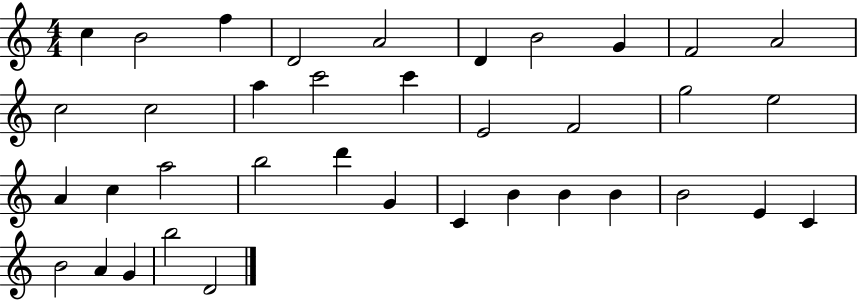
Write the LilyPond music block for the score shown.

{
  \clef treble
  \numericTimeSignature
  \time 4/4
  \key c \major
  c''4 b'2 f''4 | d'2 a'2 | d'4 b'2 g'4 | f'2 a'2 | \break c''2 c''2 | a''4 c'''2 c'''4 | e'2 f'2 | g''2 e''2 | \break a'4 c''4 a''2 | b''2 d'''4 g'4 | c'4 b'4 b'4 b'4 | b'2 e'4 c'4 | \break b'2 a'4 g'4 | b''2 d'2 | \bar "|."
}